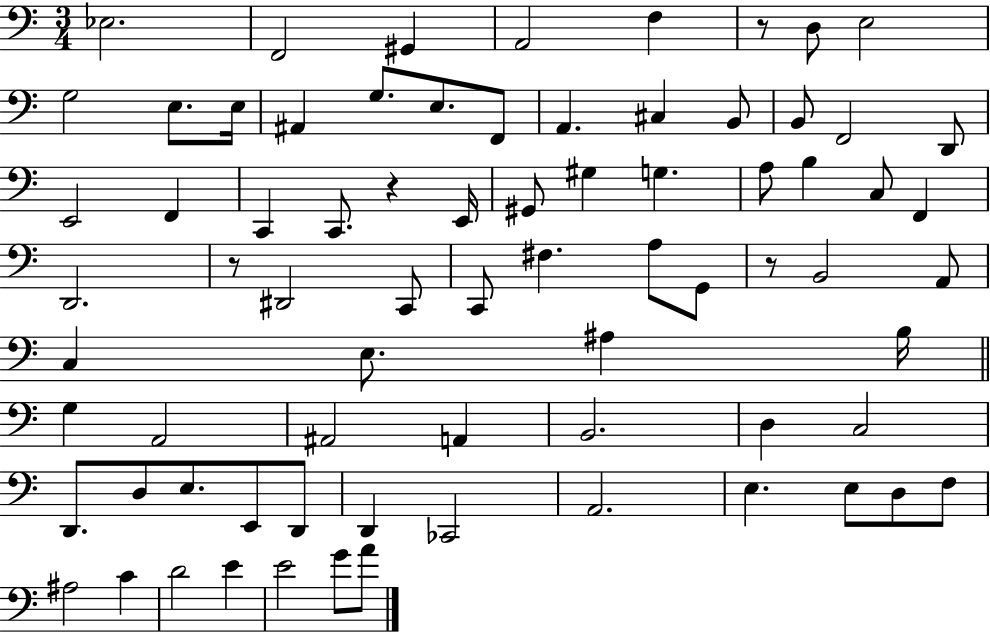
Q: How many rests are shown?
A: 4